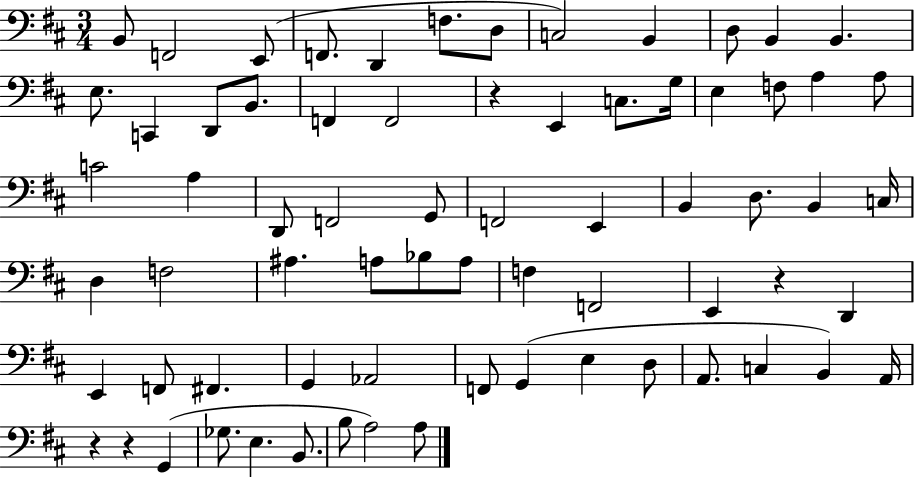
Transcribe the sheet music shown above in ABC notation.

X:1
T:
M:3/4
L:1/8
K:D clef=bass
B,, =F,,4 (E,, | =F,,3/2 D,,2 =F,3/2 D, | =C,4) B,,2 | D, B,,2 B,,3 |
E,3/2 =C,,2 D,, B,,3/2 | =F,,2 =F,,4 | z2 E,,2 =C,3/2 G,/2 | E,2 =F, A,2 A, |
=C4 A,2 | D,, =F,,4 G,, | =F,,4 E,,2 | B,,2 D,3/2 B,,2 =C,/2 |
D,2 =F,4 | ^A,3 =A, _B, =A, | =F,2 =F,,4 | E,,2 z2 D,,2 |
E,,2 =F,, ^F,,3 | G,,2 _A,,4 | =F,, (G,,2 E,2 D, | A,,3/2 =C,2 B,,2) A,,/2 |
z2 z2 (G,,2 | _G,3/2 E,3 B,,3/2 | B, A,4) A, |]